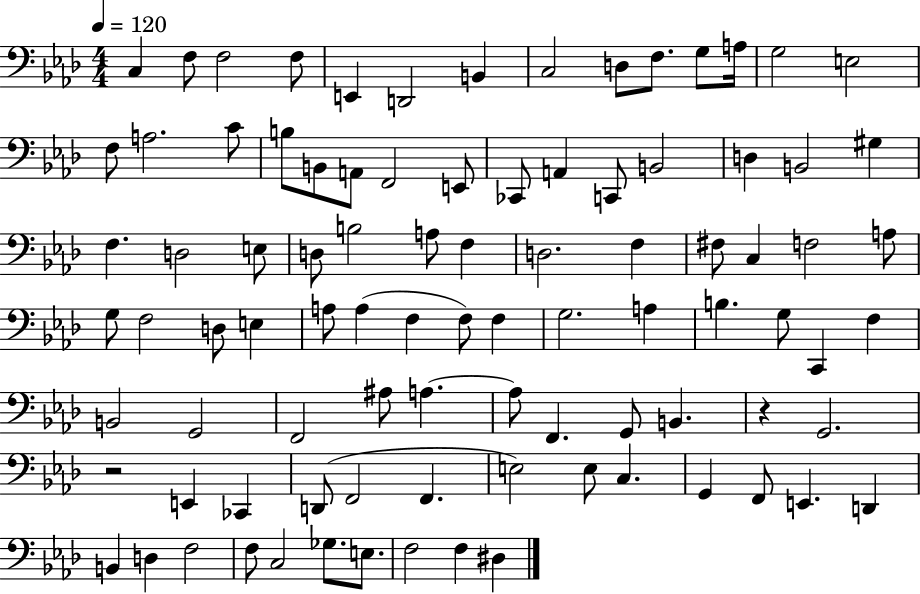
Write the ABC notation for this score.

X:1
T:
M:4/4
L:1/8
Q:1/4=120
K:Ab clef=bass
C,2 F, F,4 F, | =E,,2 =D,,4 =B,,2 | C,4 =D, F,3/2 G, =A,/2 | G,4 =E,4 |
F, =A,6 C | =B, =B,, =A,, F,,4 =E,, | _C,, =A,,2 =C,, =B,,4 | =D,2 =B,,4 ^G,2 |
F,3 =D,4 =E, | =D, =B,4 =A, F,2 | =D,6 F,2 | ^F, C,2 =F,4 =A, |
G, F,4 =D, =E,2 | =A, (=A,2 F,2 F,) F,2 | G,6 =A,2 | =B,3 G, C,,2 F,2 |
=B,,4 G,,4 | F,,4 ^A, =A,3- | =A, F,,3 G,, =B,,3 | z2 G,,6 |
z4 =E,,2 _C,,2 | (=D,, F,,4 F,,3 | =E,4) =E, C,3 | G,,2 F,, =E,,3 =D,,2 |
=B,,2 =D,2 F,4 | F, C,4 _G,3/2 =E,3/2 | F,4 F,2 ^D,2 |]